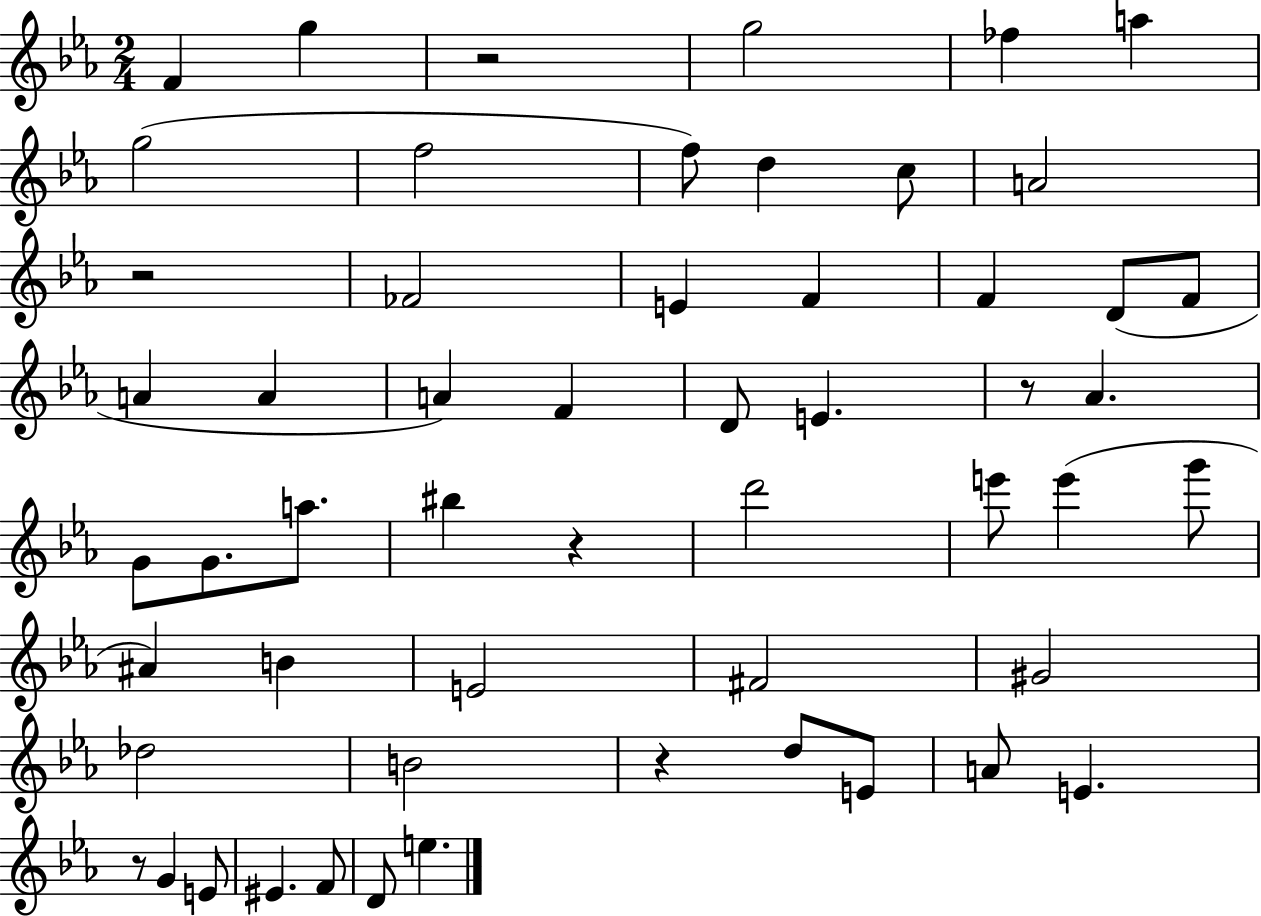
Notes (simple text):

F4/q G5/q R/h G5/h Fb5/q A5/q G5/h F5/h F5/e D5/q C5/e A4/h R/h Fb4/h E4/q F4/q F4/q D4/e F4/e A4/q A4/q A4/q F4/q D4/e E4/q. R/e Ab4/q. G4/e G4/e. A5/e. B#5/q R/q D6/h E6/e E6/q G6/e A#4/q B4/q E4/h F#4/h G#4/h Db5/h B4/h R/q D5/e E4/e A4/e E4/q. R/e G4/q E4/e E#4/q. F4/e D4/e E5/q.